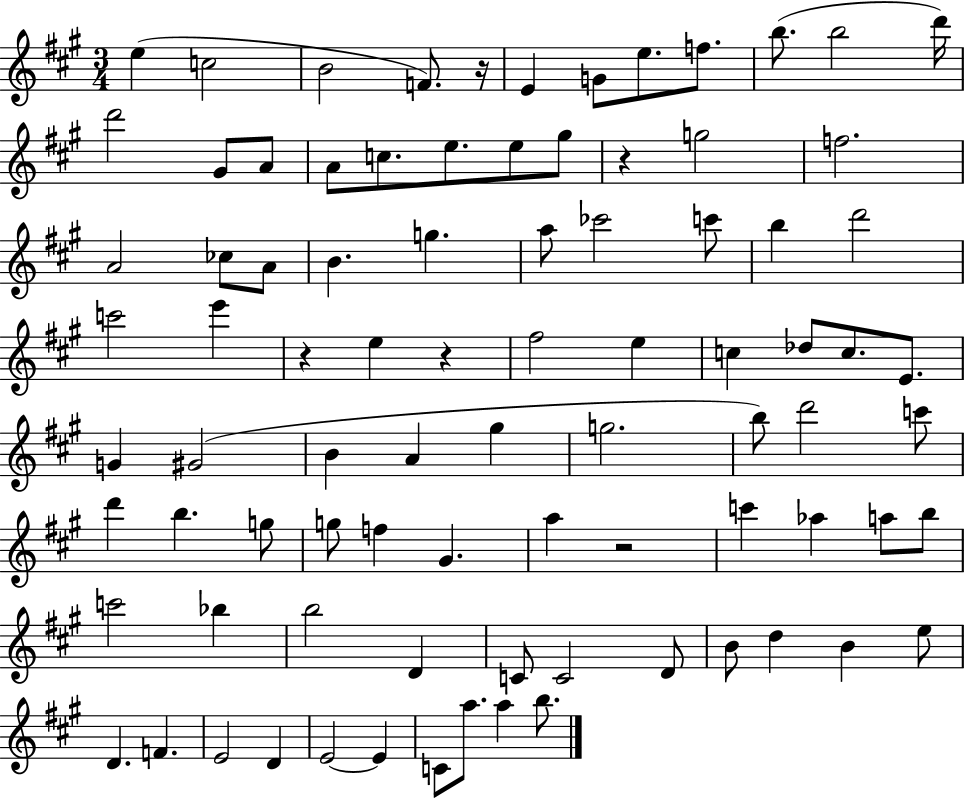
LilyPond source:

{
  \clef treble
  \numericTimeSignature
  \time 3/4
  \key a \major
  e''4( c''2 | b'2 f'8.) r16 | e'4 g'8 e''8. f''8. | b''8.( b''2 d'''16) | \break d'''2 gis'8 a'8 | a'8 c''8. e''8. e''8 gis''8 | r4 g''2 | f''2. | \break a'2 ces''8 a'8 | b'4. g''4. | a''8 ces'''2 c'''8 | b''4 d'''2 | \break c'''2 e'''4 | r4 e''4 r4 | fis''2 e''4 | c''4 des''8 c''8. e'8. | \break g'4 gis'2( | b'4 a'4 gis''4 | g''2. | b''8) d'''2 c'''8 | \break d'''4 b''4. g''8 | g''8 f''4 gis'4. | a''4 r2 | c'''4 aes''4 a''8 b''8 | \break c'''2 bes''4 | b''2 d'4 | c'8 c'2 d'8 | b'8 d''4 b'4 e''8 | \break d'4. f'4. | e'2 d'4 | e'2~ e'4 | c'8 a''8. a''4 b''8. | \break \bar "|."
}